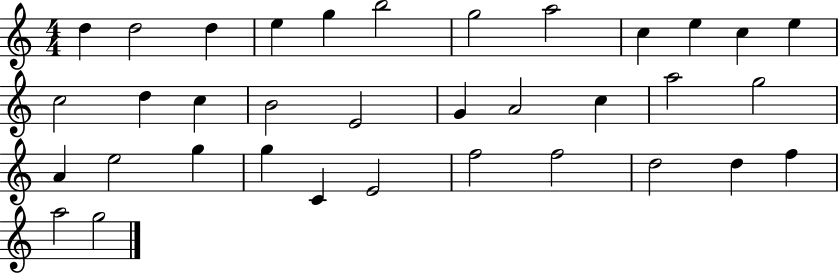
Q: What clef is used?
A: treble